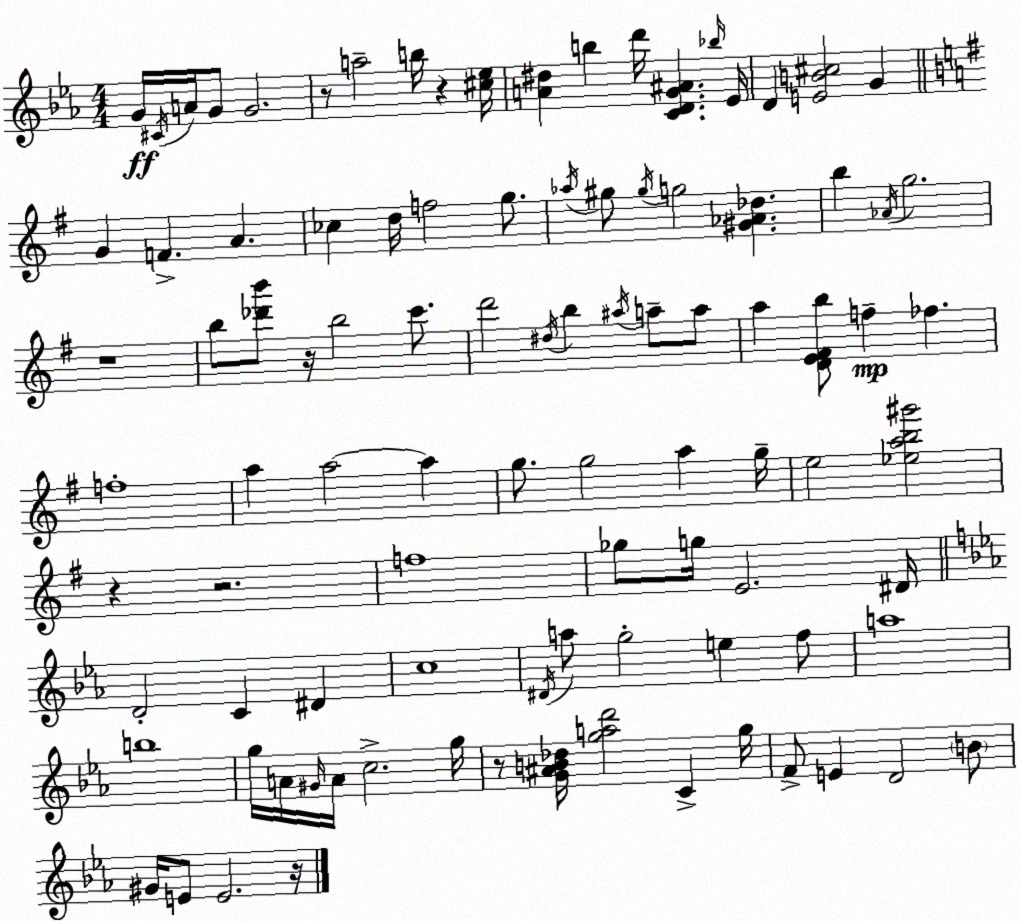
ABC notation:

X:1
T:
M:4/4
L:1/8
K:Cm
!ff!G/2 {/^C/2} =A/2 G G6 | z !tenuto!=a4 =b/2 z2 [^ce]/2 | [=A^d]2 =b2 =d'/2 [C=DG^A]3 {_b/2} E/2 | D2 [=E=B^c]4 G2 ||
K:G
G2 !accent!=F3 A3 | _c2 d/2 =f4 g3/2 | {/_a/2} ^g {/^g/2} =g4 [^G_A_d]3 | b2 {/_A/2} g6 |
z8 | b [_d'b'] z/2 b4 c'3/2 | d'4 {/^d/2} b2 {/^a/2} !tenuto!=a =a | a2 [DEFb] !mp!!tenuto!=f2 _f3 |
.=f8 | a2 a4- a2 | g3/2 g4 a2 !tenuto!g/2 | e4 [_eab^g']4 |
z2 z6 | =f8 | _g =g/2 E6 ^D/2 ||
K:Eb
.D4 C2 ^D2 | c8 | {/^D/2} =a .g4 =e2 f | =a8 |
=b8 | g/2 =A/2 {^G/2} =A/2 !accent!c6 =g/2 | z [G^A=B_d]/2 [g=a=d']4 !accent!C2 g/2 | !accent!F =E2 D4 =B |
^G/2 =E =E6 z/2 |]